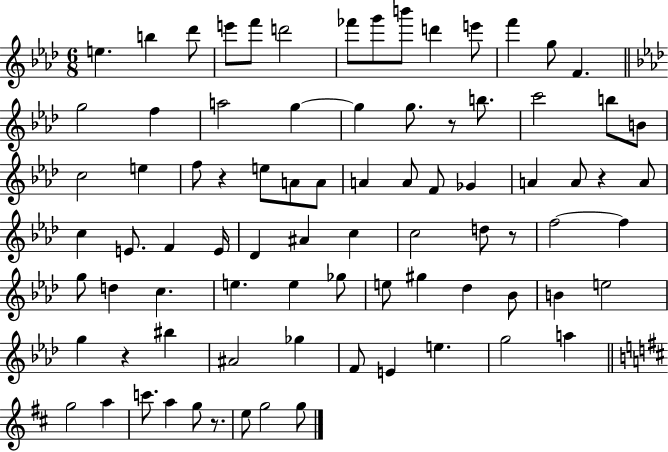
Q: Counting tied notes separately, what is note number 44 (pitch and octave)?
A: C5